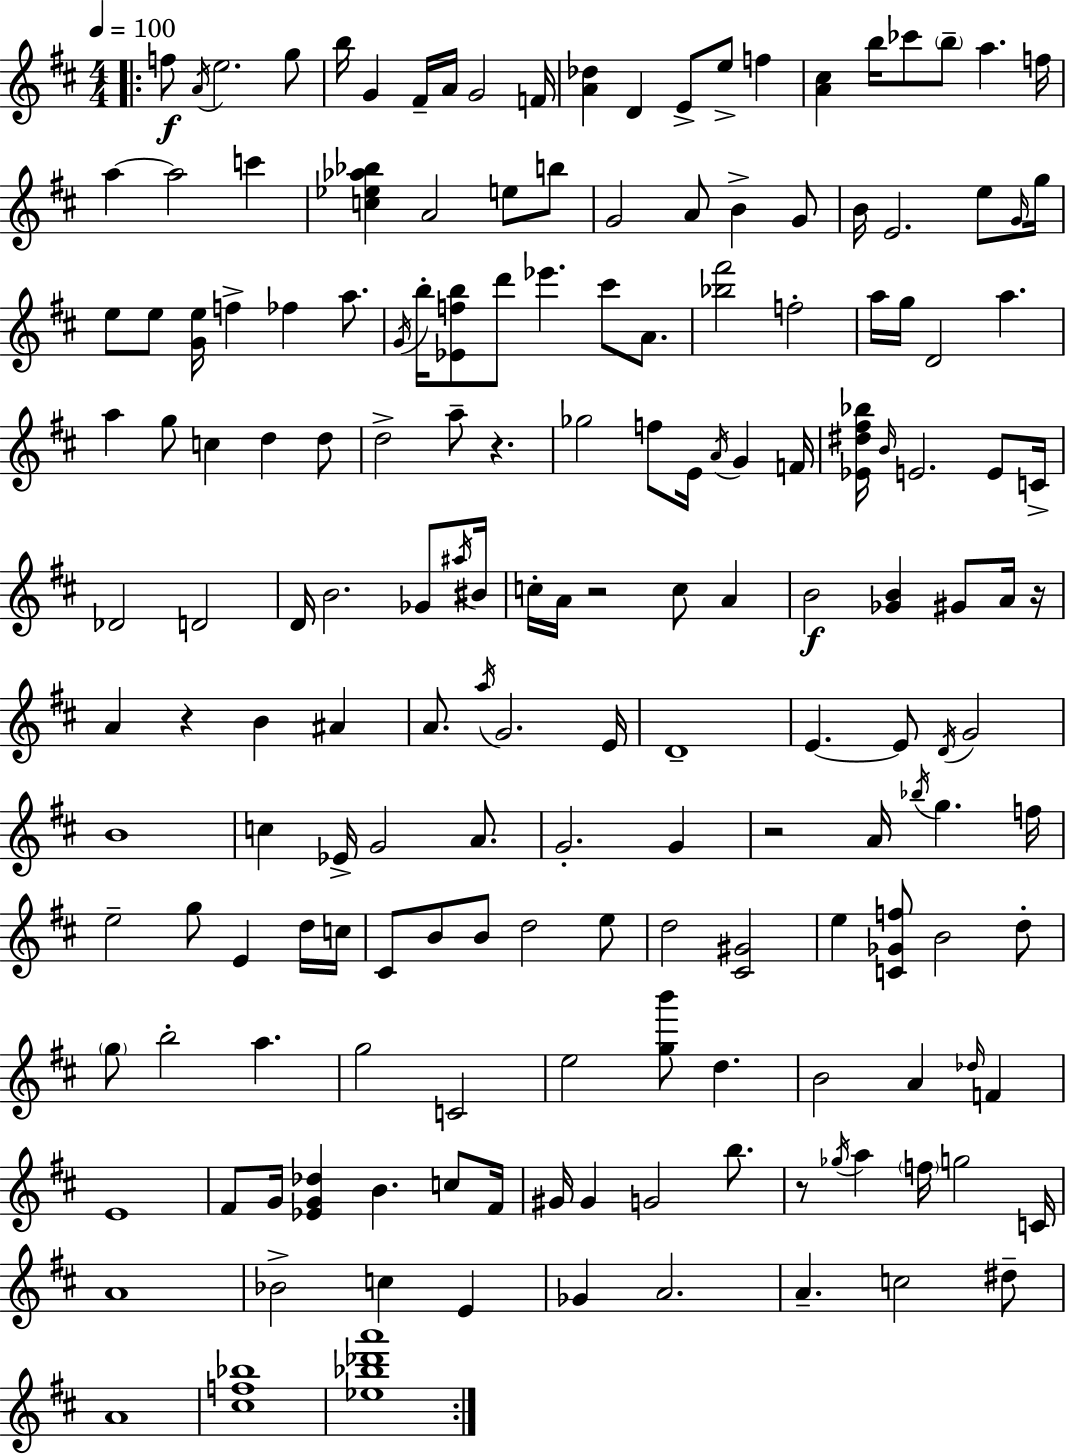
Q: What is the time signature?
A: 4/4